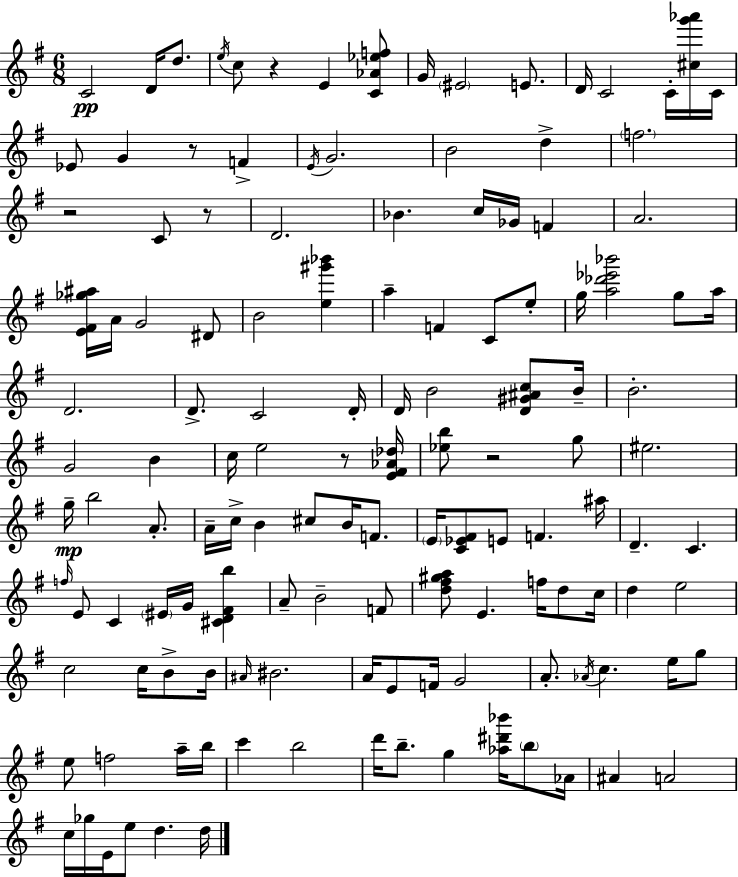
X:1
T:
M:6/8
L:1/8
K:Em
!pp!C4 D/2 d3/2 | {/e/2} c z2 E2 [C_A_e=f] | G/2 ^E4 =E3/2 | D/2 C4 .C/2 [^cg'_a']/2 =C/2 |
_E G2 z !accent!=F2 | {/E/2} G6 | B4 !accent!d2 | =f6 |
z4 C z | D6 | _B3 c/2 _G/2 =F2 | A6 |
[EF_g^a]/2 =A/2 =G4 ^D | B4 [e^g'_b']2 | !tenuto!a2 =F2 C .e | g/2 [a_d'_e'_b']4 g a/2 |
D6 | !accent!D3/2 C4 .D/2 | D/2 B4 [D^G^Ac] !tenuto!B/2 | .B6 |
G4 B2 | c/2 e4 z [EF_A_d]/2 | [_eb] z4 g | ^e6 |
!mp!!tenuto!g/2 b4 .A3/2 | !tenuto!A/2 !accent!c/2 B2 ^c B/2 =F3/2 | E/2 [C_EF] =E =F3 ^a/2 | !tenuto!D3 C3 |
{=f/2} E C2 ^E/2 G/2 [^CD^Fb]2 | !tenuto!A !tenuto!B4 =F | [df^ga] E3 =f/2 d c/2 | d2 e4 |
c4 c/2 !accent!B B/2 | {^A/2} ^B6 | A/2 E =F/2 G4 | .A3/2 {/_A/2} c3 e/2 g |
e =f4 !tenuto!a/2 b/2 | c'2 b4 | d'/2 !tenuto!b3/2 g2 [_a^d'_b']/2 =b _A/2 | ^A2 =A4 |
c/2 _g/2 E/2 e d3 d/2 |]